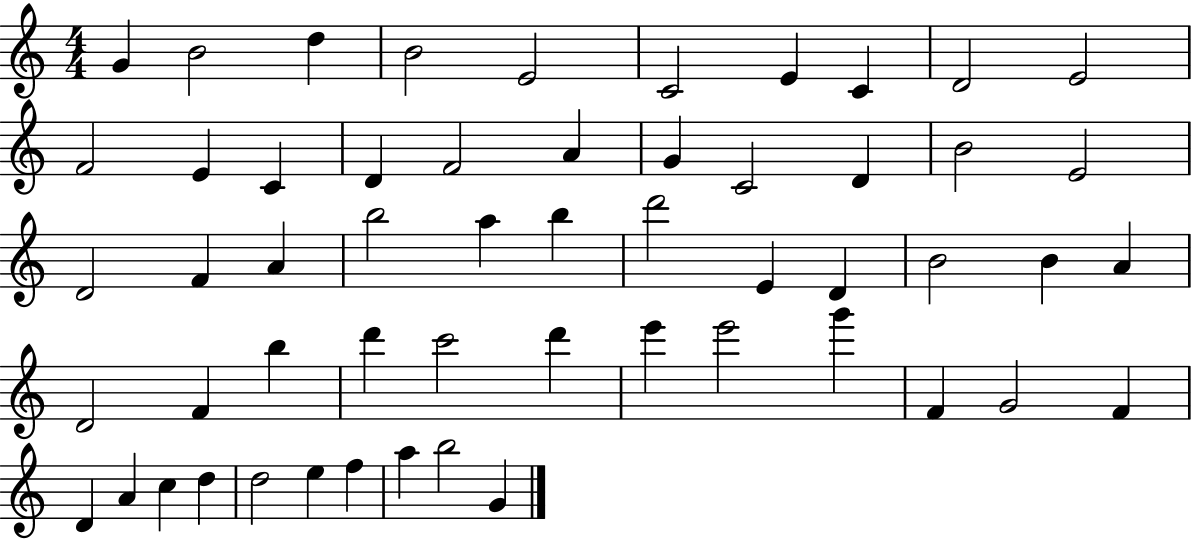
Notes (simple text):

G4/q B4/h D5/q B4/h E4/h C4/h E4/q C4/q D4/h E4/h F4/h E4/q C4/q D4/q F4/h A4/q G4/q C4/h D4/q B4/h E4/h D4/h F4/q A4/q B5/h A5/q B5/q D6/h E4/q D4/q B4/h B4/q A4/q D4/h F4/q B5/q D6/q C6/h D6/q E6/q E6/h G6/q F4/q G4/h F4/q D4/q A4/q C5/q D5/q D5/h E5/q F5/q A5/q B5/h G4/q